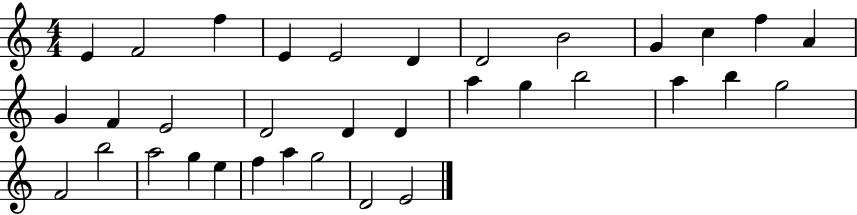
X:1
T:
M:4/4
L:1/8
K:C
E2 F4 f2 | E2 E4 D2 | D4 B4 | G2 c2 f2 A2 |
G2 F2 E4 | D4 D2 D2 | a2 g2 b4 | a2 b2 g4 |
F4 b4 | a4 g2 e2 | f2 a2 g4 | D4 E4 |]